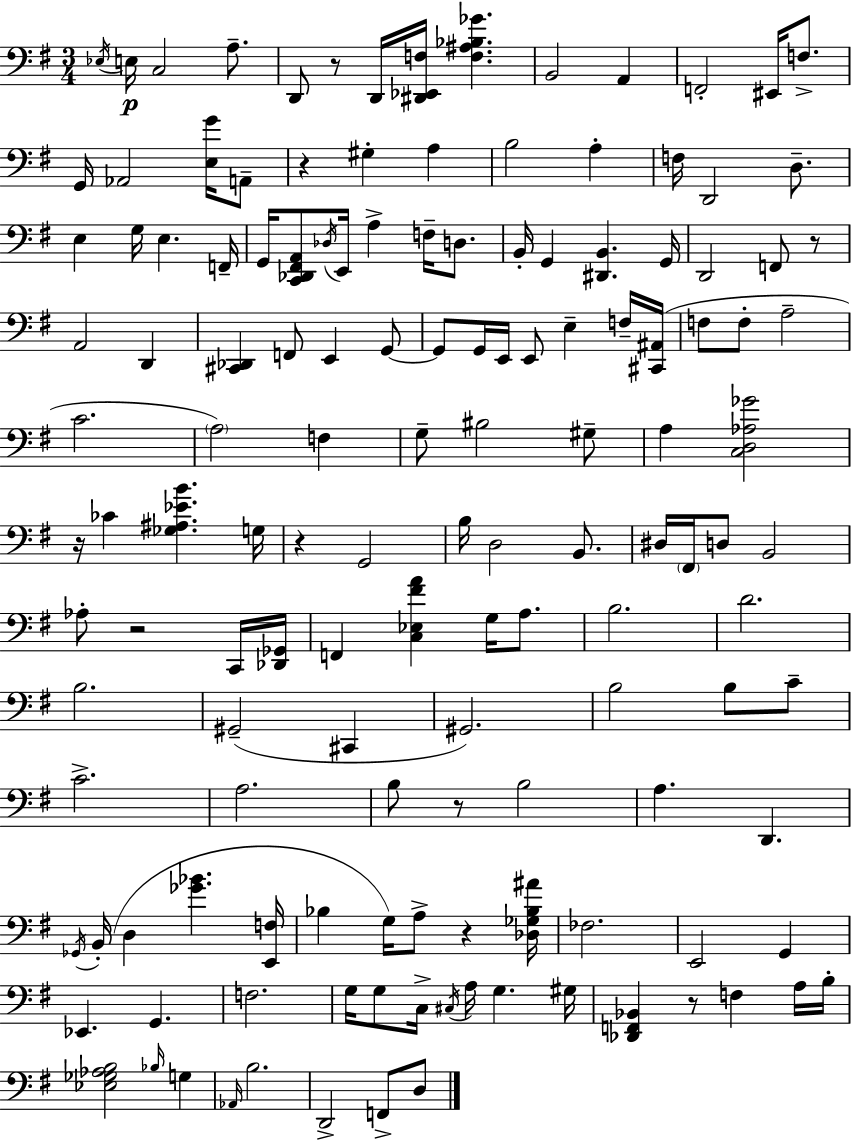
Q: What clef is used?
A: bass